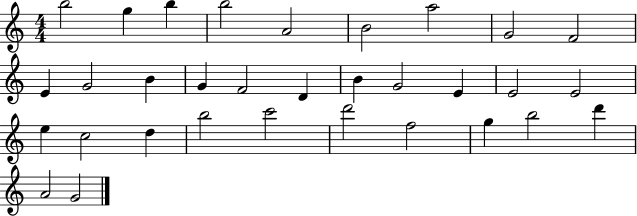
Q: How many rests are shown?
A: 0